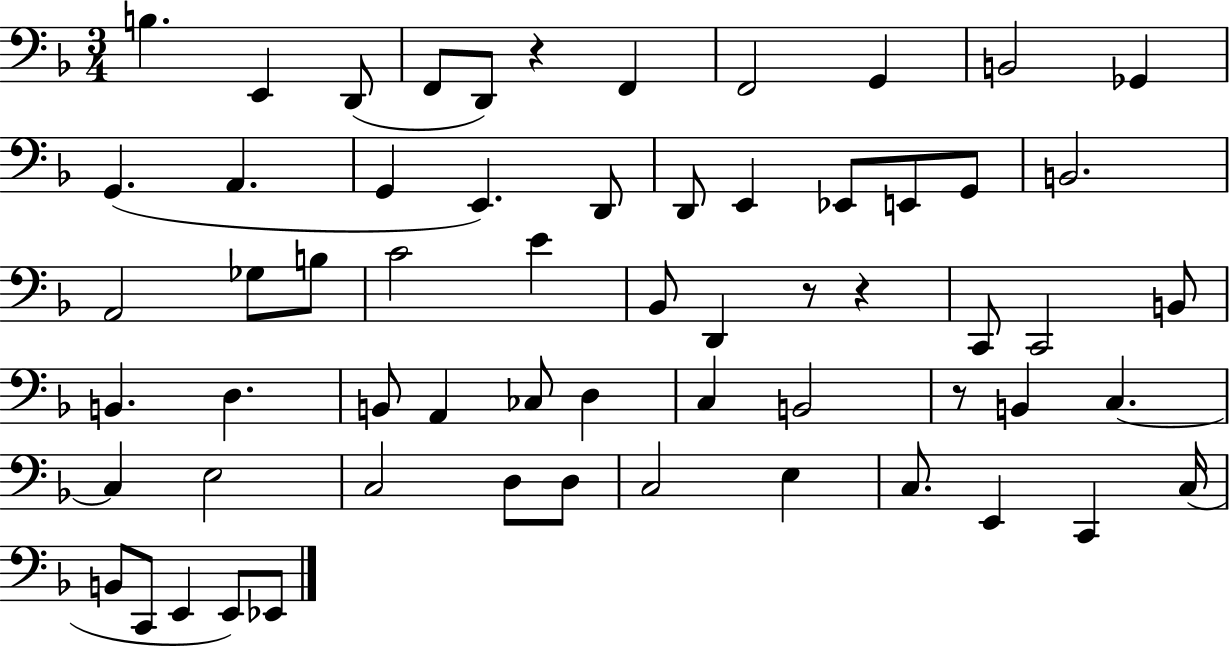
X:1
T:
M:3/4
L:1/8
K:F clef=bass
=B,3 E,,2 (D,, | F,, D,,) z2 F,,2 | F,,4 G,,2 | =B,,4 _G,,2 |
(G,,3 A,,3 | G,,2 E,,3) D,, | D,, E,,2 _E,, =E,, G,, | =B,,6 |
A,,4 _G, =B, | C4 E2 | B,, D,,2 z z2 | C,, C,,4 =B,, |
=B,,3 D,3 | =B,, A,,2 _C, D,2 | C,2 =B,,4 | z =B,,2 C,3- |
C,2 E,4 | C,4 D, D, | C,4 E,2 | C,3/2 E,,2 C,,2 (C,/2 |
=B,, C,, E,,2 E,,) _E,, |]